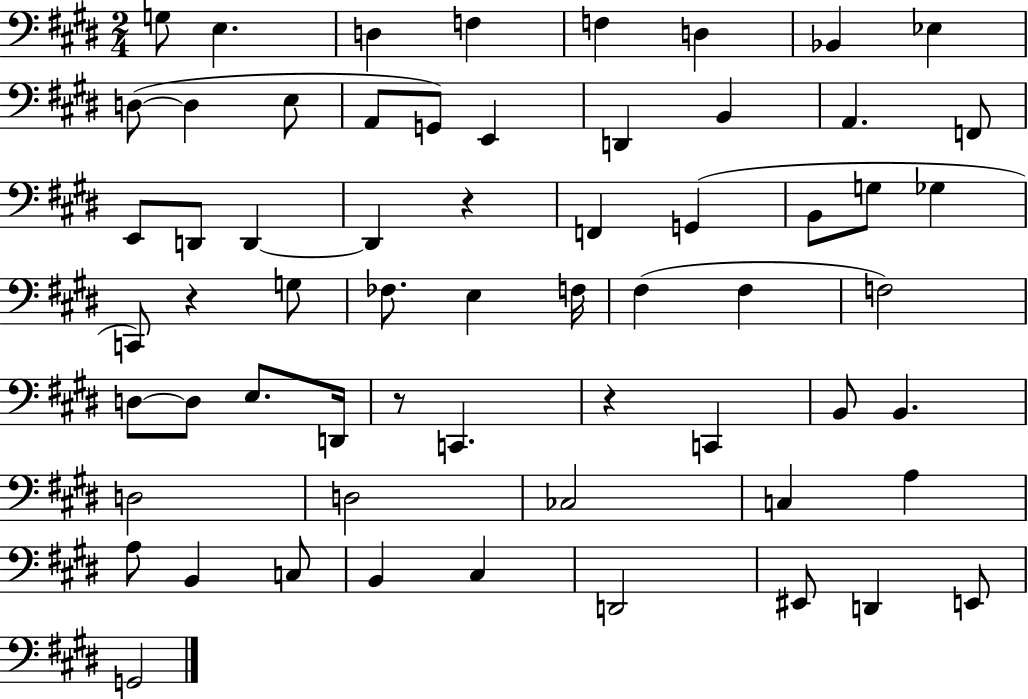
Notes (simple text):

G3/e E3/q. D3/q F3/q F3/q D3/q Bb2/q Eb3/q D3/e D3/q E3/e A2/e G2/e E2/q D2/q B2/q A2/q. F2/e E2/e D2/e D2/q D2/q R/q F2/q G2/q B2/e G3/e Gb3/q C2/e R/q G3/e Fb3/e. E3/q F3/s F#3/q F#3/q F3/h D3/e D3/e E3/e. D2/s R/e C2/q. R/q C2/q B2/e B2/q. D3/h D3/h Cb3/h C3/q A3/q A3/e B2/q C3/e B2/q C#3/q D2/h E#2/e D2/q E2/e G2/h